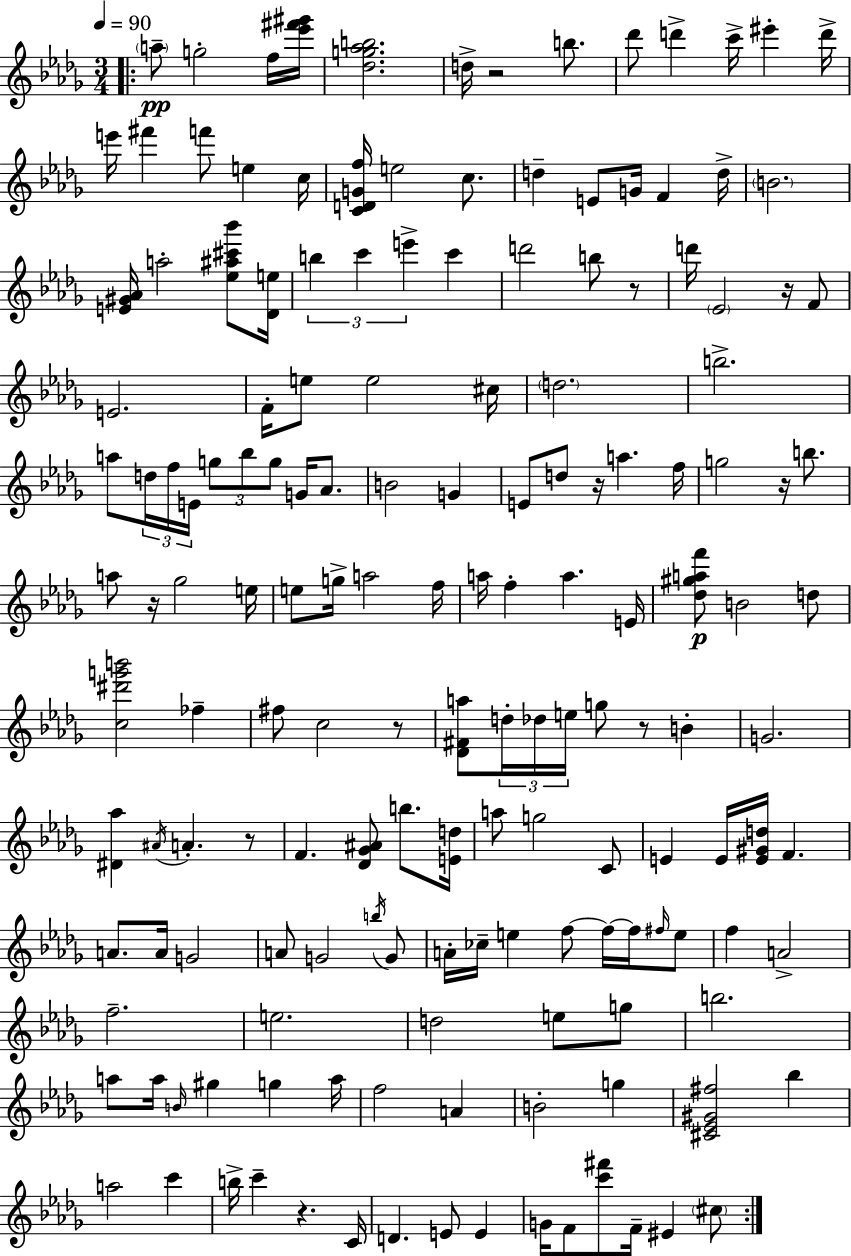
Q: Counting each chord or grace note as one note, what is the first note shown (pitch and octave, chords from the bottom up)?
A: A5